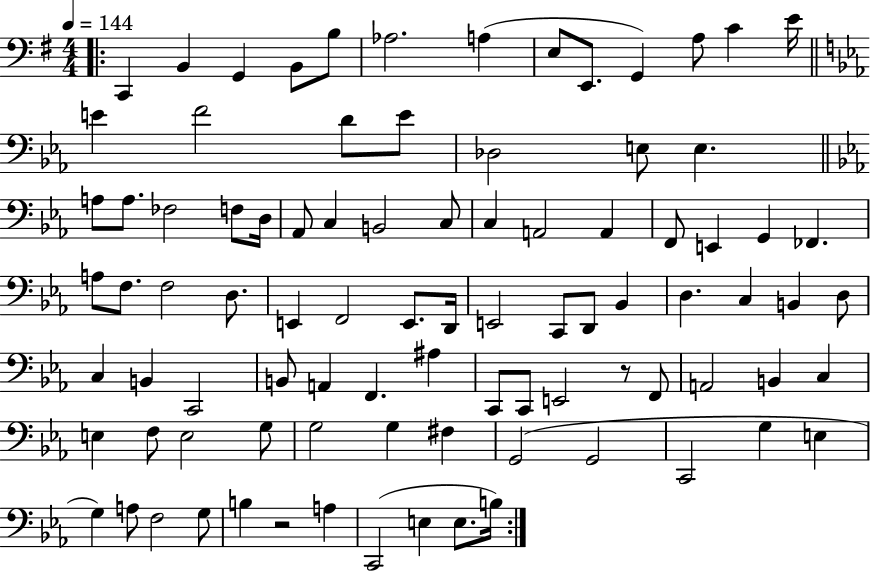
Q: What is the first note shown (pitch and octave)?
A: C2